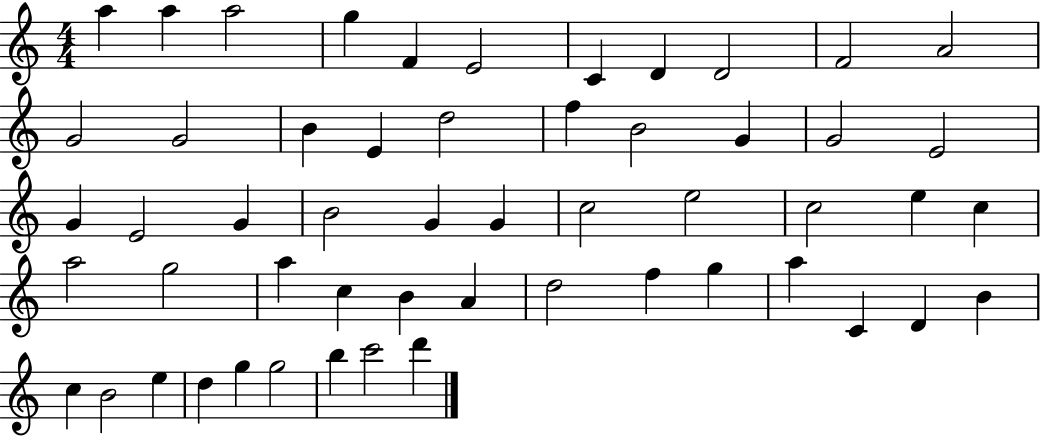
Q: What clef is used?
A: treble